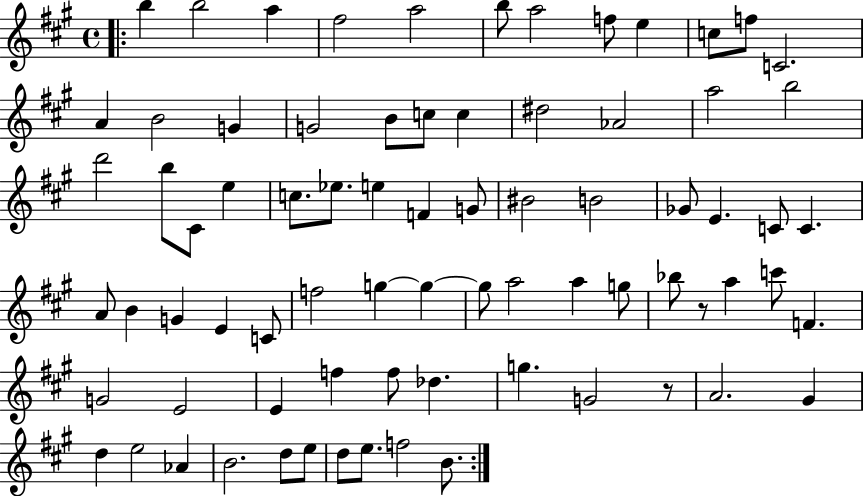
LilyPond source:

{
  \clef treble
  \time 4/4
  \defaultTimeSignature
  \key a \major
  \repeat volta 2 { \bar ".|:" b''4 b''2 a''4 | fis''2 a''2 | b''8 a''2 f''8 e''4 | c''8 f''8 c'2. | \break a'4 b'2 g'4 | g'2 b'8 c''8 c''4 | dis''2 aes'2 | a''2 b''2 | \break d'''2 b''8 cis'8 e''4 | c''8. ees''8. e''4 f'4 g'8 | bis'2 b'2 | ges'8 e'4. c'8 c'4. | \break a'8 b'4 g'4 e'4 c'8 | f''2 g''4~ g''4~ | g''8 a''2 a''4 g''8 | bes''8 r8 a''4 c'''8 f'4. | \break g'2 e'2 | e'4 f''4 f''8 des''4. | g''4. g'2 r8 | a'2. gis'4 | \break d''4 e''2 aes'4 | b'2. d''8 e''8 | d''8 e''8. f''2 b'8. | }
}